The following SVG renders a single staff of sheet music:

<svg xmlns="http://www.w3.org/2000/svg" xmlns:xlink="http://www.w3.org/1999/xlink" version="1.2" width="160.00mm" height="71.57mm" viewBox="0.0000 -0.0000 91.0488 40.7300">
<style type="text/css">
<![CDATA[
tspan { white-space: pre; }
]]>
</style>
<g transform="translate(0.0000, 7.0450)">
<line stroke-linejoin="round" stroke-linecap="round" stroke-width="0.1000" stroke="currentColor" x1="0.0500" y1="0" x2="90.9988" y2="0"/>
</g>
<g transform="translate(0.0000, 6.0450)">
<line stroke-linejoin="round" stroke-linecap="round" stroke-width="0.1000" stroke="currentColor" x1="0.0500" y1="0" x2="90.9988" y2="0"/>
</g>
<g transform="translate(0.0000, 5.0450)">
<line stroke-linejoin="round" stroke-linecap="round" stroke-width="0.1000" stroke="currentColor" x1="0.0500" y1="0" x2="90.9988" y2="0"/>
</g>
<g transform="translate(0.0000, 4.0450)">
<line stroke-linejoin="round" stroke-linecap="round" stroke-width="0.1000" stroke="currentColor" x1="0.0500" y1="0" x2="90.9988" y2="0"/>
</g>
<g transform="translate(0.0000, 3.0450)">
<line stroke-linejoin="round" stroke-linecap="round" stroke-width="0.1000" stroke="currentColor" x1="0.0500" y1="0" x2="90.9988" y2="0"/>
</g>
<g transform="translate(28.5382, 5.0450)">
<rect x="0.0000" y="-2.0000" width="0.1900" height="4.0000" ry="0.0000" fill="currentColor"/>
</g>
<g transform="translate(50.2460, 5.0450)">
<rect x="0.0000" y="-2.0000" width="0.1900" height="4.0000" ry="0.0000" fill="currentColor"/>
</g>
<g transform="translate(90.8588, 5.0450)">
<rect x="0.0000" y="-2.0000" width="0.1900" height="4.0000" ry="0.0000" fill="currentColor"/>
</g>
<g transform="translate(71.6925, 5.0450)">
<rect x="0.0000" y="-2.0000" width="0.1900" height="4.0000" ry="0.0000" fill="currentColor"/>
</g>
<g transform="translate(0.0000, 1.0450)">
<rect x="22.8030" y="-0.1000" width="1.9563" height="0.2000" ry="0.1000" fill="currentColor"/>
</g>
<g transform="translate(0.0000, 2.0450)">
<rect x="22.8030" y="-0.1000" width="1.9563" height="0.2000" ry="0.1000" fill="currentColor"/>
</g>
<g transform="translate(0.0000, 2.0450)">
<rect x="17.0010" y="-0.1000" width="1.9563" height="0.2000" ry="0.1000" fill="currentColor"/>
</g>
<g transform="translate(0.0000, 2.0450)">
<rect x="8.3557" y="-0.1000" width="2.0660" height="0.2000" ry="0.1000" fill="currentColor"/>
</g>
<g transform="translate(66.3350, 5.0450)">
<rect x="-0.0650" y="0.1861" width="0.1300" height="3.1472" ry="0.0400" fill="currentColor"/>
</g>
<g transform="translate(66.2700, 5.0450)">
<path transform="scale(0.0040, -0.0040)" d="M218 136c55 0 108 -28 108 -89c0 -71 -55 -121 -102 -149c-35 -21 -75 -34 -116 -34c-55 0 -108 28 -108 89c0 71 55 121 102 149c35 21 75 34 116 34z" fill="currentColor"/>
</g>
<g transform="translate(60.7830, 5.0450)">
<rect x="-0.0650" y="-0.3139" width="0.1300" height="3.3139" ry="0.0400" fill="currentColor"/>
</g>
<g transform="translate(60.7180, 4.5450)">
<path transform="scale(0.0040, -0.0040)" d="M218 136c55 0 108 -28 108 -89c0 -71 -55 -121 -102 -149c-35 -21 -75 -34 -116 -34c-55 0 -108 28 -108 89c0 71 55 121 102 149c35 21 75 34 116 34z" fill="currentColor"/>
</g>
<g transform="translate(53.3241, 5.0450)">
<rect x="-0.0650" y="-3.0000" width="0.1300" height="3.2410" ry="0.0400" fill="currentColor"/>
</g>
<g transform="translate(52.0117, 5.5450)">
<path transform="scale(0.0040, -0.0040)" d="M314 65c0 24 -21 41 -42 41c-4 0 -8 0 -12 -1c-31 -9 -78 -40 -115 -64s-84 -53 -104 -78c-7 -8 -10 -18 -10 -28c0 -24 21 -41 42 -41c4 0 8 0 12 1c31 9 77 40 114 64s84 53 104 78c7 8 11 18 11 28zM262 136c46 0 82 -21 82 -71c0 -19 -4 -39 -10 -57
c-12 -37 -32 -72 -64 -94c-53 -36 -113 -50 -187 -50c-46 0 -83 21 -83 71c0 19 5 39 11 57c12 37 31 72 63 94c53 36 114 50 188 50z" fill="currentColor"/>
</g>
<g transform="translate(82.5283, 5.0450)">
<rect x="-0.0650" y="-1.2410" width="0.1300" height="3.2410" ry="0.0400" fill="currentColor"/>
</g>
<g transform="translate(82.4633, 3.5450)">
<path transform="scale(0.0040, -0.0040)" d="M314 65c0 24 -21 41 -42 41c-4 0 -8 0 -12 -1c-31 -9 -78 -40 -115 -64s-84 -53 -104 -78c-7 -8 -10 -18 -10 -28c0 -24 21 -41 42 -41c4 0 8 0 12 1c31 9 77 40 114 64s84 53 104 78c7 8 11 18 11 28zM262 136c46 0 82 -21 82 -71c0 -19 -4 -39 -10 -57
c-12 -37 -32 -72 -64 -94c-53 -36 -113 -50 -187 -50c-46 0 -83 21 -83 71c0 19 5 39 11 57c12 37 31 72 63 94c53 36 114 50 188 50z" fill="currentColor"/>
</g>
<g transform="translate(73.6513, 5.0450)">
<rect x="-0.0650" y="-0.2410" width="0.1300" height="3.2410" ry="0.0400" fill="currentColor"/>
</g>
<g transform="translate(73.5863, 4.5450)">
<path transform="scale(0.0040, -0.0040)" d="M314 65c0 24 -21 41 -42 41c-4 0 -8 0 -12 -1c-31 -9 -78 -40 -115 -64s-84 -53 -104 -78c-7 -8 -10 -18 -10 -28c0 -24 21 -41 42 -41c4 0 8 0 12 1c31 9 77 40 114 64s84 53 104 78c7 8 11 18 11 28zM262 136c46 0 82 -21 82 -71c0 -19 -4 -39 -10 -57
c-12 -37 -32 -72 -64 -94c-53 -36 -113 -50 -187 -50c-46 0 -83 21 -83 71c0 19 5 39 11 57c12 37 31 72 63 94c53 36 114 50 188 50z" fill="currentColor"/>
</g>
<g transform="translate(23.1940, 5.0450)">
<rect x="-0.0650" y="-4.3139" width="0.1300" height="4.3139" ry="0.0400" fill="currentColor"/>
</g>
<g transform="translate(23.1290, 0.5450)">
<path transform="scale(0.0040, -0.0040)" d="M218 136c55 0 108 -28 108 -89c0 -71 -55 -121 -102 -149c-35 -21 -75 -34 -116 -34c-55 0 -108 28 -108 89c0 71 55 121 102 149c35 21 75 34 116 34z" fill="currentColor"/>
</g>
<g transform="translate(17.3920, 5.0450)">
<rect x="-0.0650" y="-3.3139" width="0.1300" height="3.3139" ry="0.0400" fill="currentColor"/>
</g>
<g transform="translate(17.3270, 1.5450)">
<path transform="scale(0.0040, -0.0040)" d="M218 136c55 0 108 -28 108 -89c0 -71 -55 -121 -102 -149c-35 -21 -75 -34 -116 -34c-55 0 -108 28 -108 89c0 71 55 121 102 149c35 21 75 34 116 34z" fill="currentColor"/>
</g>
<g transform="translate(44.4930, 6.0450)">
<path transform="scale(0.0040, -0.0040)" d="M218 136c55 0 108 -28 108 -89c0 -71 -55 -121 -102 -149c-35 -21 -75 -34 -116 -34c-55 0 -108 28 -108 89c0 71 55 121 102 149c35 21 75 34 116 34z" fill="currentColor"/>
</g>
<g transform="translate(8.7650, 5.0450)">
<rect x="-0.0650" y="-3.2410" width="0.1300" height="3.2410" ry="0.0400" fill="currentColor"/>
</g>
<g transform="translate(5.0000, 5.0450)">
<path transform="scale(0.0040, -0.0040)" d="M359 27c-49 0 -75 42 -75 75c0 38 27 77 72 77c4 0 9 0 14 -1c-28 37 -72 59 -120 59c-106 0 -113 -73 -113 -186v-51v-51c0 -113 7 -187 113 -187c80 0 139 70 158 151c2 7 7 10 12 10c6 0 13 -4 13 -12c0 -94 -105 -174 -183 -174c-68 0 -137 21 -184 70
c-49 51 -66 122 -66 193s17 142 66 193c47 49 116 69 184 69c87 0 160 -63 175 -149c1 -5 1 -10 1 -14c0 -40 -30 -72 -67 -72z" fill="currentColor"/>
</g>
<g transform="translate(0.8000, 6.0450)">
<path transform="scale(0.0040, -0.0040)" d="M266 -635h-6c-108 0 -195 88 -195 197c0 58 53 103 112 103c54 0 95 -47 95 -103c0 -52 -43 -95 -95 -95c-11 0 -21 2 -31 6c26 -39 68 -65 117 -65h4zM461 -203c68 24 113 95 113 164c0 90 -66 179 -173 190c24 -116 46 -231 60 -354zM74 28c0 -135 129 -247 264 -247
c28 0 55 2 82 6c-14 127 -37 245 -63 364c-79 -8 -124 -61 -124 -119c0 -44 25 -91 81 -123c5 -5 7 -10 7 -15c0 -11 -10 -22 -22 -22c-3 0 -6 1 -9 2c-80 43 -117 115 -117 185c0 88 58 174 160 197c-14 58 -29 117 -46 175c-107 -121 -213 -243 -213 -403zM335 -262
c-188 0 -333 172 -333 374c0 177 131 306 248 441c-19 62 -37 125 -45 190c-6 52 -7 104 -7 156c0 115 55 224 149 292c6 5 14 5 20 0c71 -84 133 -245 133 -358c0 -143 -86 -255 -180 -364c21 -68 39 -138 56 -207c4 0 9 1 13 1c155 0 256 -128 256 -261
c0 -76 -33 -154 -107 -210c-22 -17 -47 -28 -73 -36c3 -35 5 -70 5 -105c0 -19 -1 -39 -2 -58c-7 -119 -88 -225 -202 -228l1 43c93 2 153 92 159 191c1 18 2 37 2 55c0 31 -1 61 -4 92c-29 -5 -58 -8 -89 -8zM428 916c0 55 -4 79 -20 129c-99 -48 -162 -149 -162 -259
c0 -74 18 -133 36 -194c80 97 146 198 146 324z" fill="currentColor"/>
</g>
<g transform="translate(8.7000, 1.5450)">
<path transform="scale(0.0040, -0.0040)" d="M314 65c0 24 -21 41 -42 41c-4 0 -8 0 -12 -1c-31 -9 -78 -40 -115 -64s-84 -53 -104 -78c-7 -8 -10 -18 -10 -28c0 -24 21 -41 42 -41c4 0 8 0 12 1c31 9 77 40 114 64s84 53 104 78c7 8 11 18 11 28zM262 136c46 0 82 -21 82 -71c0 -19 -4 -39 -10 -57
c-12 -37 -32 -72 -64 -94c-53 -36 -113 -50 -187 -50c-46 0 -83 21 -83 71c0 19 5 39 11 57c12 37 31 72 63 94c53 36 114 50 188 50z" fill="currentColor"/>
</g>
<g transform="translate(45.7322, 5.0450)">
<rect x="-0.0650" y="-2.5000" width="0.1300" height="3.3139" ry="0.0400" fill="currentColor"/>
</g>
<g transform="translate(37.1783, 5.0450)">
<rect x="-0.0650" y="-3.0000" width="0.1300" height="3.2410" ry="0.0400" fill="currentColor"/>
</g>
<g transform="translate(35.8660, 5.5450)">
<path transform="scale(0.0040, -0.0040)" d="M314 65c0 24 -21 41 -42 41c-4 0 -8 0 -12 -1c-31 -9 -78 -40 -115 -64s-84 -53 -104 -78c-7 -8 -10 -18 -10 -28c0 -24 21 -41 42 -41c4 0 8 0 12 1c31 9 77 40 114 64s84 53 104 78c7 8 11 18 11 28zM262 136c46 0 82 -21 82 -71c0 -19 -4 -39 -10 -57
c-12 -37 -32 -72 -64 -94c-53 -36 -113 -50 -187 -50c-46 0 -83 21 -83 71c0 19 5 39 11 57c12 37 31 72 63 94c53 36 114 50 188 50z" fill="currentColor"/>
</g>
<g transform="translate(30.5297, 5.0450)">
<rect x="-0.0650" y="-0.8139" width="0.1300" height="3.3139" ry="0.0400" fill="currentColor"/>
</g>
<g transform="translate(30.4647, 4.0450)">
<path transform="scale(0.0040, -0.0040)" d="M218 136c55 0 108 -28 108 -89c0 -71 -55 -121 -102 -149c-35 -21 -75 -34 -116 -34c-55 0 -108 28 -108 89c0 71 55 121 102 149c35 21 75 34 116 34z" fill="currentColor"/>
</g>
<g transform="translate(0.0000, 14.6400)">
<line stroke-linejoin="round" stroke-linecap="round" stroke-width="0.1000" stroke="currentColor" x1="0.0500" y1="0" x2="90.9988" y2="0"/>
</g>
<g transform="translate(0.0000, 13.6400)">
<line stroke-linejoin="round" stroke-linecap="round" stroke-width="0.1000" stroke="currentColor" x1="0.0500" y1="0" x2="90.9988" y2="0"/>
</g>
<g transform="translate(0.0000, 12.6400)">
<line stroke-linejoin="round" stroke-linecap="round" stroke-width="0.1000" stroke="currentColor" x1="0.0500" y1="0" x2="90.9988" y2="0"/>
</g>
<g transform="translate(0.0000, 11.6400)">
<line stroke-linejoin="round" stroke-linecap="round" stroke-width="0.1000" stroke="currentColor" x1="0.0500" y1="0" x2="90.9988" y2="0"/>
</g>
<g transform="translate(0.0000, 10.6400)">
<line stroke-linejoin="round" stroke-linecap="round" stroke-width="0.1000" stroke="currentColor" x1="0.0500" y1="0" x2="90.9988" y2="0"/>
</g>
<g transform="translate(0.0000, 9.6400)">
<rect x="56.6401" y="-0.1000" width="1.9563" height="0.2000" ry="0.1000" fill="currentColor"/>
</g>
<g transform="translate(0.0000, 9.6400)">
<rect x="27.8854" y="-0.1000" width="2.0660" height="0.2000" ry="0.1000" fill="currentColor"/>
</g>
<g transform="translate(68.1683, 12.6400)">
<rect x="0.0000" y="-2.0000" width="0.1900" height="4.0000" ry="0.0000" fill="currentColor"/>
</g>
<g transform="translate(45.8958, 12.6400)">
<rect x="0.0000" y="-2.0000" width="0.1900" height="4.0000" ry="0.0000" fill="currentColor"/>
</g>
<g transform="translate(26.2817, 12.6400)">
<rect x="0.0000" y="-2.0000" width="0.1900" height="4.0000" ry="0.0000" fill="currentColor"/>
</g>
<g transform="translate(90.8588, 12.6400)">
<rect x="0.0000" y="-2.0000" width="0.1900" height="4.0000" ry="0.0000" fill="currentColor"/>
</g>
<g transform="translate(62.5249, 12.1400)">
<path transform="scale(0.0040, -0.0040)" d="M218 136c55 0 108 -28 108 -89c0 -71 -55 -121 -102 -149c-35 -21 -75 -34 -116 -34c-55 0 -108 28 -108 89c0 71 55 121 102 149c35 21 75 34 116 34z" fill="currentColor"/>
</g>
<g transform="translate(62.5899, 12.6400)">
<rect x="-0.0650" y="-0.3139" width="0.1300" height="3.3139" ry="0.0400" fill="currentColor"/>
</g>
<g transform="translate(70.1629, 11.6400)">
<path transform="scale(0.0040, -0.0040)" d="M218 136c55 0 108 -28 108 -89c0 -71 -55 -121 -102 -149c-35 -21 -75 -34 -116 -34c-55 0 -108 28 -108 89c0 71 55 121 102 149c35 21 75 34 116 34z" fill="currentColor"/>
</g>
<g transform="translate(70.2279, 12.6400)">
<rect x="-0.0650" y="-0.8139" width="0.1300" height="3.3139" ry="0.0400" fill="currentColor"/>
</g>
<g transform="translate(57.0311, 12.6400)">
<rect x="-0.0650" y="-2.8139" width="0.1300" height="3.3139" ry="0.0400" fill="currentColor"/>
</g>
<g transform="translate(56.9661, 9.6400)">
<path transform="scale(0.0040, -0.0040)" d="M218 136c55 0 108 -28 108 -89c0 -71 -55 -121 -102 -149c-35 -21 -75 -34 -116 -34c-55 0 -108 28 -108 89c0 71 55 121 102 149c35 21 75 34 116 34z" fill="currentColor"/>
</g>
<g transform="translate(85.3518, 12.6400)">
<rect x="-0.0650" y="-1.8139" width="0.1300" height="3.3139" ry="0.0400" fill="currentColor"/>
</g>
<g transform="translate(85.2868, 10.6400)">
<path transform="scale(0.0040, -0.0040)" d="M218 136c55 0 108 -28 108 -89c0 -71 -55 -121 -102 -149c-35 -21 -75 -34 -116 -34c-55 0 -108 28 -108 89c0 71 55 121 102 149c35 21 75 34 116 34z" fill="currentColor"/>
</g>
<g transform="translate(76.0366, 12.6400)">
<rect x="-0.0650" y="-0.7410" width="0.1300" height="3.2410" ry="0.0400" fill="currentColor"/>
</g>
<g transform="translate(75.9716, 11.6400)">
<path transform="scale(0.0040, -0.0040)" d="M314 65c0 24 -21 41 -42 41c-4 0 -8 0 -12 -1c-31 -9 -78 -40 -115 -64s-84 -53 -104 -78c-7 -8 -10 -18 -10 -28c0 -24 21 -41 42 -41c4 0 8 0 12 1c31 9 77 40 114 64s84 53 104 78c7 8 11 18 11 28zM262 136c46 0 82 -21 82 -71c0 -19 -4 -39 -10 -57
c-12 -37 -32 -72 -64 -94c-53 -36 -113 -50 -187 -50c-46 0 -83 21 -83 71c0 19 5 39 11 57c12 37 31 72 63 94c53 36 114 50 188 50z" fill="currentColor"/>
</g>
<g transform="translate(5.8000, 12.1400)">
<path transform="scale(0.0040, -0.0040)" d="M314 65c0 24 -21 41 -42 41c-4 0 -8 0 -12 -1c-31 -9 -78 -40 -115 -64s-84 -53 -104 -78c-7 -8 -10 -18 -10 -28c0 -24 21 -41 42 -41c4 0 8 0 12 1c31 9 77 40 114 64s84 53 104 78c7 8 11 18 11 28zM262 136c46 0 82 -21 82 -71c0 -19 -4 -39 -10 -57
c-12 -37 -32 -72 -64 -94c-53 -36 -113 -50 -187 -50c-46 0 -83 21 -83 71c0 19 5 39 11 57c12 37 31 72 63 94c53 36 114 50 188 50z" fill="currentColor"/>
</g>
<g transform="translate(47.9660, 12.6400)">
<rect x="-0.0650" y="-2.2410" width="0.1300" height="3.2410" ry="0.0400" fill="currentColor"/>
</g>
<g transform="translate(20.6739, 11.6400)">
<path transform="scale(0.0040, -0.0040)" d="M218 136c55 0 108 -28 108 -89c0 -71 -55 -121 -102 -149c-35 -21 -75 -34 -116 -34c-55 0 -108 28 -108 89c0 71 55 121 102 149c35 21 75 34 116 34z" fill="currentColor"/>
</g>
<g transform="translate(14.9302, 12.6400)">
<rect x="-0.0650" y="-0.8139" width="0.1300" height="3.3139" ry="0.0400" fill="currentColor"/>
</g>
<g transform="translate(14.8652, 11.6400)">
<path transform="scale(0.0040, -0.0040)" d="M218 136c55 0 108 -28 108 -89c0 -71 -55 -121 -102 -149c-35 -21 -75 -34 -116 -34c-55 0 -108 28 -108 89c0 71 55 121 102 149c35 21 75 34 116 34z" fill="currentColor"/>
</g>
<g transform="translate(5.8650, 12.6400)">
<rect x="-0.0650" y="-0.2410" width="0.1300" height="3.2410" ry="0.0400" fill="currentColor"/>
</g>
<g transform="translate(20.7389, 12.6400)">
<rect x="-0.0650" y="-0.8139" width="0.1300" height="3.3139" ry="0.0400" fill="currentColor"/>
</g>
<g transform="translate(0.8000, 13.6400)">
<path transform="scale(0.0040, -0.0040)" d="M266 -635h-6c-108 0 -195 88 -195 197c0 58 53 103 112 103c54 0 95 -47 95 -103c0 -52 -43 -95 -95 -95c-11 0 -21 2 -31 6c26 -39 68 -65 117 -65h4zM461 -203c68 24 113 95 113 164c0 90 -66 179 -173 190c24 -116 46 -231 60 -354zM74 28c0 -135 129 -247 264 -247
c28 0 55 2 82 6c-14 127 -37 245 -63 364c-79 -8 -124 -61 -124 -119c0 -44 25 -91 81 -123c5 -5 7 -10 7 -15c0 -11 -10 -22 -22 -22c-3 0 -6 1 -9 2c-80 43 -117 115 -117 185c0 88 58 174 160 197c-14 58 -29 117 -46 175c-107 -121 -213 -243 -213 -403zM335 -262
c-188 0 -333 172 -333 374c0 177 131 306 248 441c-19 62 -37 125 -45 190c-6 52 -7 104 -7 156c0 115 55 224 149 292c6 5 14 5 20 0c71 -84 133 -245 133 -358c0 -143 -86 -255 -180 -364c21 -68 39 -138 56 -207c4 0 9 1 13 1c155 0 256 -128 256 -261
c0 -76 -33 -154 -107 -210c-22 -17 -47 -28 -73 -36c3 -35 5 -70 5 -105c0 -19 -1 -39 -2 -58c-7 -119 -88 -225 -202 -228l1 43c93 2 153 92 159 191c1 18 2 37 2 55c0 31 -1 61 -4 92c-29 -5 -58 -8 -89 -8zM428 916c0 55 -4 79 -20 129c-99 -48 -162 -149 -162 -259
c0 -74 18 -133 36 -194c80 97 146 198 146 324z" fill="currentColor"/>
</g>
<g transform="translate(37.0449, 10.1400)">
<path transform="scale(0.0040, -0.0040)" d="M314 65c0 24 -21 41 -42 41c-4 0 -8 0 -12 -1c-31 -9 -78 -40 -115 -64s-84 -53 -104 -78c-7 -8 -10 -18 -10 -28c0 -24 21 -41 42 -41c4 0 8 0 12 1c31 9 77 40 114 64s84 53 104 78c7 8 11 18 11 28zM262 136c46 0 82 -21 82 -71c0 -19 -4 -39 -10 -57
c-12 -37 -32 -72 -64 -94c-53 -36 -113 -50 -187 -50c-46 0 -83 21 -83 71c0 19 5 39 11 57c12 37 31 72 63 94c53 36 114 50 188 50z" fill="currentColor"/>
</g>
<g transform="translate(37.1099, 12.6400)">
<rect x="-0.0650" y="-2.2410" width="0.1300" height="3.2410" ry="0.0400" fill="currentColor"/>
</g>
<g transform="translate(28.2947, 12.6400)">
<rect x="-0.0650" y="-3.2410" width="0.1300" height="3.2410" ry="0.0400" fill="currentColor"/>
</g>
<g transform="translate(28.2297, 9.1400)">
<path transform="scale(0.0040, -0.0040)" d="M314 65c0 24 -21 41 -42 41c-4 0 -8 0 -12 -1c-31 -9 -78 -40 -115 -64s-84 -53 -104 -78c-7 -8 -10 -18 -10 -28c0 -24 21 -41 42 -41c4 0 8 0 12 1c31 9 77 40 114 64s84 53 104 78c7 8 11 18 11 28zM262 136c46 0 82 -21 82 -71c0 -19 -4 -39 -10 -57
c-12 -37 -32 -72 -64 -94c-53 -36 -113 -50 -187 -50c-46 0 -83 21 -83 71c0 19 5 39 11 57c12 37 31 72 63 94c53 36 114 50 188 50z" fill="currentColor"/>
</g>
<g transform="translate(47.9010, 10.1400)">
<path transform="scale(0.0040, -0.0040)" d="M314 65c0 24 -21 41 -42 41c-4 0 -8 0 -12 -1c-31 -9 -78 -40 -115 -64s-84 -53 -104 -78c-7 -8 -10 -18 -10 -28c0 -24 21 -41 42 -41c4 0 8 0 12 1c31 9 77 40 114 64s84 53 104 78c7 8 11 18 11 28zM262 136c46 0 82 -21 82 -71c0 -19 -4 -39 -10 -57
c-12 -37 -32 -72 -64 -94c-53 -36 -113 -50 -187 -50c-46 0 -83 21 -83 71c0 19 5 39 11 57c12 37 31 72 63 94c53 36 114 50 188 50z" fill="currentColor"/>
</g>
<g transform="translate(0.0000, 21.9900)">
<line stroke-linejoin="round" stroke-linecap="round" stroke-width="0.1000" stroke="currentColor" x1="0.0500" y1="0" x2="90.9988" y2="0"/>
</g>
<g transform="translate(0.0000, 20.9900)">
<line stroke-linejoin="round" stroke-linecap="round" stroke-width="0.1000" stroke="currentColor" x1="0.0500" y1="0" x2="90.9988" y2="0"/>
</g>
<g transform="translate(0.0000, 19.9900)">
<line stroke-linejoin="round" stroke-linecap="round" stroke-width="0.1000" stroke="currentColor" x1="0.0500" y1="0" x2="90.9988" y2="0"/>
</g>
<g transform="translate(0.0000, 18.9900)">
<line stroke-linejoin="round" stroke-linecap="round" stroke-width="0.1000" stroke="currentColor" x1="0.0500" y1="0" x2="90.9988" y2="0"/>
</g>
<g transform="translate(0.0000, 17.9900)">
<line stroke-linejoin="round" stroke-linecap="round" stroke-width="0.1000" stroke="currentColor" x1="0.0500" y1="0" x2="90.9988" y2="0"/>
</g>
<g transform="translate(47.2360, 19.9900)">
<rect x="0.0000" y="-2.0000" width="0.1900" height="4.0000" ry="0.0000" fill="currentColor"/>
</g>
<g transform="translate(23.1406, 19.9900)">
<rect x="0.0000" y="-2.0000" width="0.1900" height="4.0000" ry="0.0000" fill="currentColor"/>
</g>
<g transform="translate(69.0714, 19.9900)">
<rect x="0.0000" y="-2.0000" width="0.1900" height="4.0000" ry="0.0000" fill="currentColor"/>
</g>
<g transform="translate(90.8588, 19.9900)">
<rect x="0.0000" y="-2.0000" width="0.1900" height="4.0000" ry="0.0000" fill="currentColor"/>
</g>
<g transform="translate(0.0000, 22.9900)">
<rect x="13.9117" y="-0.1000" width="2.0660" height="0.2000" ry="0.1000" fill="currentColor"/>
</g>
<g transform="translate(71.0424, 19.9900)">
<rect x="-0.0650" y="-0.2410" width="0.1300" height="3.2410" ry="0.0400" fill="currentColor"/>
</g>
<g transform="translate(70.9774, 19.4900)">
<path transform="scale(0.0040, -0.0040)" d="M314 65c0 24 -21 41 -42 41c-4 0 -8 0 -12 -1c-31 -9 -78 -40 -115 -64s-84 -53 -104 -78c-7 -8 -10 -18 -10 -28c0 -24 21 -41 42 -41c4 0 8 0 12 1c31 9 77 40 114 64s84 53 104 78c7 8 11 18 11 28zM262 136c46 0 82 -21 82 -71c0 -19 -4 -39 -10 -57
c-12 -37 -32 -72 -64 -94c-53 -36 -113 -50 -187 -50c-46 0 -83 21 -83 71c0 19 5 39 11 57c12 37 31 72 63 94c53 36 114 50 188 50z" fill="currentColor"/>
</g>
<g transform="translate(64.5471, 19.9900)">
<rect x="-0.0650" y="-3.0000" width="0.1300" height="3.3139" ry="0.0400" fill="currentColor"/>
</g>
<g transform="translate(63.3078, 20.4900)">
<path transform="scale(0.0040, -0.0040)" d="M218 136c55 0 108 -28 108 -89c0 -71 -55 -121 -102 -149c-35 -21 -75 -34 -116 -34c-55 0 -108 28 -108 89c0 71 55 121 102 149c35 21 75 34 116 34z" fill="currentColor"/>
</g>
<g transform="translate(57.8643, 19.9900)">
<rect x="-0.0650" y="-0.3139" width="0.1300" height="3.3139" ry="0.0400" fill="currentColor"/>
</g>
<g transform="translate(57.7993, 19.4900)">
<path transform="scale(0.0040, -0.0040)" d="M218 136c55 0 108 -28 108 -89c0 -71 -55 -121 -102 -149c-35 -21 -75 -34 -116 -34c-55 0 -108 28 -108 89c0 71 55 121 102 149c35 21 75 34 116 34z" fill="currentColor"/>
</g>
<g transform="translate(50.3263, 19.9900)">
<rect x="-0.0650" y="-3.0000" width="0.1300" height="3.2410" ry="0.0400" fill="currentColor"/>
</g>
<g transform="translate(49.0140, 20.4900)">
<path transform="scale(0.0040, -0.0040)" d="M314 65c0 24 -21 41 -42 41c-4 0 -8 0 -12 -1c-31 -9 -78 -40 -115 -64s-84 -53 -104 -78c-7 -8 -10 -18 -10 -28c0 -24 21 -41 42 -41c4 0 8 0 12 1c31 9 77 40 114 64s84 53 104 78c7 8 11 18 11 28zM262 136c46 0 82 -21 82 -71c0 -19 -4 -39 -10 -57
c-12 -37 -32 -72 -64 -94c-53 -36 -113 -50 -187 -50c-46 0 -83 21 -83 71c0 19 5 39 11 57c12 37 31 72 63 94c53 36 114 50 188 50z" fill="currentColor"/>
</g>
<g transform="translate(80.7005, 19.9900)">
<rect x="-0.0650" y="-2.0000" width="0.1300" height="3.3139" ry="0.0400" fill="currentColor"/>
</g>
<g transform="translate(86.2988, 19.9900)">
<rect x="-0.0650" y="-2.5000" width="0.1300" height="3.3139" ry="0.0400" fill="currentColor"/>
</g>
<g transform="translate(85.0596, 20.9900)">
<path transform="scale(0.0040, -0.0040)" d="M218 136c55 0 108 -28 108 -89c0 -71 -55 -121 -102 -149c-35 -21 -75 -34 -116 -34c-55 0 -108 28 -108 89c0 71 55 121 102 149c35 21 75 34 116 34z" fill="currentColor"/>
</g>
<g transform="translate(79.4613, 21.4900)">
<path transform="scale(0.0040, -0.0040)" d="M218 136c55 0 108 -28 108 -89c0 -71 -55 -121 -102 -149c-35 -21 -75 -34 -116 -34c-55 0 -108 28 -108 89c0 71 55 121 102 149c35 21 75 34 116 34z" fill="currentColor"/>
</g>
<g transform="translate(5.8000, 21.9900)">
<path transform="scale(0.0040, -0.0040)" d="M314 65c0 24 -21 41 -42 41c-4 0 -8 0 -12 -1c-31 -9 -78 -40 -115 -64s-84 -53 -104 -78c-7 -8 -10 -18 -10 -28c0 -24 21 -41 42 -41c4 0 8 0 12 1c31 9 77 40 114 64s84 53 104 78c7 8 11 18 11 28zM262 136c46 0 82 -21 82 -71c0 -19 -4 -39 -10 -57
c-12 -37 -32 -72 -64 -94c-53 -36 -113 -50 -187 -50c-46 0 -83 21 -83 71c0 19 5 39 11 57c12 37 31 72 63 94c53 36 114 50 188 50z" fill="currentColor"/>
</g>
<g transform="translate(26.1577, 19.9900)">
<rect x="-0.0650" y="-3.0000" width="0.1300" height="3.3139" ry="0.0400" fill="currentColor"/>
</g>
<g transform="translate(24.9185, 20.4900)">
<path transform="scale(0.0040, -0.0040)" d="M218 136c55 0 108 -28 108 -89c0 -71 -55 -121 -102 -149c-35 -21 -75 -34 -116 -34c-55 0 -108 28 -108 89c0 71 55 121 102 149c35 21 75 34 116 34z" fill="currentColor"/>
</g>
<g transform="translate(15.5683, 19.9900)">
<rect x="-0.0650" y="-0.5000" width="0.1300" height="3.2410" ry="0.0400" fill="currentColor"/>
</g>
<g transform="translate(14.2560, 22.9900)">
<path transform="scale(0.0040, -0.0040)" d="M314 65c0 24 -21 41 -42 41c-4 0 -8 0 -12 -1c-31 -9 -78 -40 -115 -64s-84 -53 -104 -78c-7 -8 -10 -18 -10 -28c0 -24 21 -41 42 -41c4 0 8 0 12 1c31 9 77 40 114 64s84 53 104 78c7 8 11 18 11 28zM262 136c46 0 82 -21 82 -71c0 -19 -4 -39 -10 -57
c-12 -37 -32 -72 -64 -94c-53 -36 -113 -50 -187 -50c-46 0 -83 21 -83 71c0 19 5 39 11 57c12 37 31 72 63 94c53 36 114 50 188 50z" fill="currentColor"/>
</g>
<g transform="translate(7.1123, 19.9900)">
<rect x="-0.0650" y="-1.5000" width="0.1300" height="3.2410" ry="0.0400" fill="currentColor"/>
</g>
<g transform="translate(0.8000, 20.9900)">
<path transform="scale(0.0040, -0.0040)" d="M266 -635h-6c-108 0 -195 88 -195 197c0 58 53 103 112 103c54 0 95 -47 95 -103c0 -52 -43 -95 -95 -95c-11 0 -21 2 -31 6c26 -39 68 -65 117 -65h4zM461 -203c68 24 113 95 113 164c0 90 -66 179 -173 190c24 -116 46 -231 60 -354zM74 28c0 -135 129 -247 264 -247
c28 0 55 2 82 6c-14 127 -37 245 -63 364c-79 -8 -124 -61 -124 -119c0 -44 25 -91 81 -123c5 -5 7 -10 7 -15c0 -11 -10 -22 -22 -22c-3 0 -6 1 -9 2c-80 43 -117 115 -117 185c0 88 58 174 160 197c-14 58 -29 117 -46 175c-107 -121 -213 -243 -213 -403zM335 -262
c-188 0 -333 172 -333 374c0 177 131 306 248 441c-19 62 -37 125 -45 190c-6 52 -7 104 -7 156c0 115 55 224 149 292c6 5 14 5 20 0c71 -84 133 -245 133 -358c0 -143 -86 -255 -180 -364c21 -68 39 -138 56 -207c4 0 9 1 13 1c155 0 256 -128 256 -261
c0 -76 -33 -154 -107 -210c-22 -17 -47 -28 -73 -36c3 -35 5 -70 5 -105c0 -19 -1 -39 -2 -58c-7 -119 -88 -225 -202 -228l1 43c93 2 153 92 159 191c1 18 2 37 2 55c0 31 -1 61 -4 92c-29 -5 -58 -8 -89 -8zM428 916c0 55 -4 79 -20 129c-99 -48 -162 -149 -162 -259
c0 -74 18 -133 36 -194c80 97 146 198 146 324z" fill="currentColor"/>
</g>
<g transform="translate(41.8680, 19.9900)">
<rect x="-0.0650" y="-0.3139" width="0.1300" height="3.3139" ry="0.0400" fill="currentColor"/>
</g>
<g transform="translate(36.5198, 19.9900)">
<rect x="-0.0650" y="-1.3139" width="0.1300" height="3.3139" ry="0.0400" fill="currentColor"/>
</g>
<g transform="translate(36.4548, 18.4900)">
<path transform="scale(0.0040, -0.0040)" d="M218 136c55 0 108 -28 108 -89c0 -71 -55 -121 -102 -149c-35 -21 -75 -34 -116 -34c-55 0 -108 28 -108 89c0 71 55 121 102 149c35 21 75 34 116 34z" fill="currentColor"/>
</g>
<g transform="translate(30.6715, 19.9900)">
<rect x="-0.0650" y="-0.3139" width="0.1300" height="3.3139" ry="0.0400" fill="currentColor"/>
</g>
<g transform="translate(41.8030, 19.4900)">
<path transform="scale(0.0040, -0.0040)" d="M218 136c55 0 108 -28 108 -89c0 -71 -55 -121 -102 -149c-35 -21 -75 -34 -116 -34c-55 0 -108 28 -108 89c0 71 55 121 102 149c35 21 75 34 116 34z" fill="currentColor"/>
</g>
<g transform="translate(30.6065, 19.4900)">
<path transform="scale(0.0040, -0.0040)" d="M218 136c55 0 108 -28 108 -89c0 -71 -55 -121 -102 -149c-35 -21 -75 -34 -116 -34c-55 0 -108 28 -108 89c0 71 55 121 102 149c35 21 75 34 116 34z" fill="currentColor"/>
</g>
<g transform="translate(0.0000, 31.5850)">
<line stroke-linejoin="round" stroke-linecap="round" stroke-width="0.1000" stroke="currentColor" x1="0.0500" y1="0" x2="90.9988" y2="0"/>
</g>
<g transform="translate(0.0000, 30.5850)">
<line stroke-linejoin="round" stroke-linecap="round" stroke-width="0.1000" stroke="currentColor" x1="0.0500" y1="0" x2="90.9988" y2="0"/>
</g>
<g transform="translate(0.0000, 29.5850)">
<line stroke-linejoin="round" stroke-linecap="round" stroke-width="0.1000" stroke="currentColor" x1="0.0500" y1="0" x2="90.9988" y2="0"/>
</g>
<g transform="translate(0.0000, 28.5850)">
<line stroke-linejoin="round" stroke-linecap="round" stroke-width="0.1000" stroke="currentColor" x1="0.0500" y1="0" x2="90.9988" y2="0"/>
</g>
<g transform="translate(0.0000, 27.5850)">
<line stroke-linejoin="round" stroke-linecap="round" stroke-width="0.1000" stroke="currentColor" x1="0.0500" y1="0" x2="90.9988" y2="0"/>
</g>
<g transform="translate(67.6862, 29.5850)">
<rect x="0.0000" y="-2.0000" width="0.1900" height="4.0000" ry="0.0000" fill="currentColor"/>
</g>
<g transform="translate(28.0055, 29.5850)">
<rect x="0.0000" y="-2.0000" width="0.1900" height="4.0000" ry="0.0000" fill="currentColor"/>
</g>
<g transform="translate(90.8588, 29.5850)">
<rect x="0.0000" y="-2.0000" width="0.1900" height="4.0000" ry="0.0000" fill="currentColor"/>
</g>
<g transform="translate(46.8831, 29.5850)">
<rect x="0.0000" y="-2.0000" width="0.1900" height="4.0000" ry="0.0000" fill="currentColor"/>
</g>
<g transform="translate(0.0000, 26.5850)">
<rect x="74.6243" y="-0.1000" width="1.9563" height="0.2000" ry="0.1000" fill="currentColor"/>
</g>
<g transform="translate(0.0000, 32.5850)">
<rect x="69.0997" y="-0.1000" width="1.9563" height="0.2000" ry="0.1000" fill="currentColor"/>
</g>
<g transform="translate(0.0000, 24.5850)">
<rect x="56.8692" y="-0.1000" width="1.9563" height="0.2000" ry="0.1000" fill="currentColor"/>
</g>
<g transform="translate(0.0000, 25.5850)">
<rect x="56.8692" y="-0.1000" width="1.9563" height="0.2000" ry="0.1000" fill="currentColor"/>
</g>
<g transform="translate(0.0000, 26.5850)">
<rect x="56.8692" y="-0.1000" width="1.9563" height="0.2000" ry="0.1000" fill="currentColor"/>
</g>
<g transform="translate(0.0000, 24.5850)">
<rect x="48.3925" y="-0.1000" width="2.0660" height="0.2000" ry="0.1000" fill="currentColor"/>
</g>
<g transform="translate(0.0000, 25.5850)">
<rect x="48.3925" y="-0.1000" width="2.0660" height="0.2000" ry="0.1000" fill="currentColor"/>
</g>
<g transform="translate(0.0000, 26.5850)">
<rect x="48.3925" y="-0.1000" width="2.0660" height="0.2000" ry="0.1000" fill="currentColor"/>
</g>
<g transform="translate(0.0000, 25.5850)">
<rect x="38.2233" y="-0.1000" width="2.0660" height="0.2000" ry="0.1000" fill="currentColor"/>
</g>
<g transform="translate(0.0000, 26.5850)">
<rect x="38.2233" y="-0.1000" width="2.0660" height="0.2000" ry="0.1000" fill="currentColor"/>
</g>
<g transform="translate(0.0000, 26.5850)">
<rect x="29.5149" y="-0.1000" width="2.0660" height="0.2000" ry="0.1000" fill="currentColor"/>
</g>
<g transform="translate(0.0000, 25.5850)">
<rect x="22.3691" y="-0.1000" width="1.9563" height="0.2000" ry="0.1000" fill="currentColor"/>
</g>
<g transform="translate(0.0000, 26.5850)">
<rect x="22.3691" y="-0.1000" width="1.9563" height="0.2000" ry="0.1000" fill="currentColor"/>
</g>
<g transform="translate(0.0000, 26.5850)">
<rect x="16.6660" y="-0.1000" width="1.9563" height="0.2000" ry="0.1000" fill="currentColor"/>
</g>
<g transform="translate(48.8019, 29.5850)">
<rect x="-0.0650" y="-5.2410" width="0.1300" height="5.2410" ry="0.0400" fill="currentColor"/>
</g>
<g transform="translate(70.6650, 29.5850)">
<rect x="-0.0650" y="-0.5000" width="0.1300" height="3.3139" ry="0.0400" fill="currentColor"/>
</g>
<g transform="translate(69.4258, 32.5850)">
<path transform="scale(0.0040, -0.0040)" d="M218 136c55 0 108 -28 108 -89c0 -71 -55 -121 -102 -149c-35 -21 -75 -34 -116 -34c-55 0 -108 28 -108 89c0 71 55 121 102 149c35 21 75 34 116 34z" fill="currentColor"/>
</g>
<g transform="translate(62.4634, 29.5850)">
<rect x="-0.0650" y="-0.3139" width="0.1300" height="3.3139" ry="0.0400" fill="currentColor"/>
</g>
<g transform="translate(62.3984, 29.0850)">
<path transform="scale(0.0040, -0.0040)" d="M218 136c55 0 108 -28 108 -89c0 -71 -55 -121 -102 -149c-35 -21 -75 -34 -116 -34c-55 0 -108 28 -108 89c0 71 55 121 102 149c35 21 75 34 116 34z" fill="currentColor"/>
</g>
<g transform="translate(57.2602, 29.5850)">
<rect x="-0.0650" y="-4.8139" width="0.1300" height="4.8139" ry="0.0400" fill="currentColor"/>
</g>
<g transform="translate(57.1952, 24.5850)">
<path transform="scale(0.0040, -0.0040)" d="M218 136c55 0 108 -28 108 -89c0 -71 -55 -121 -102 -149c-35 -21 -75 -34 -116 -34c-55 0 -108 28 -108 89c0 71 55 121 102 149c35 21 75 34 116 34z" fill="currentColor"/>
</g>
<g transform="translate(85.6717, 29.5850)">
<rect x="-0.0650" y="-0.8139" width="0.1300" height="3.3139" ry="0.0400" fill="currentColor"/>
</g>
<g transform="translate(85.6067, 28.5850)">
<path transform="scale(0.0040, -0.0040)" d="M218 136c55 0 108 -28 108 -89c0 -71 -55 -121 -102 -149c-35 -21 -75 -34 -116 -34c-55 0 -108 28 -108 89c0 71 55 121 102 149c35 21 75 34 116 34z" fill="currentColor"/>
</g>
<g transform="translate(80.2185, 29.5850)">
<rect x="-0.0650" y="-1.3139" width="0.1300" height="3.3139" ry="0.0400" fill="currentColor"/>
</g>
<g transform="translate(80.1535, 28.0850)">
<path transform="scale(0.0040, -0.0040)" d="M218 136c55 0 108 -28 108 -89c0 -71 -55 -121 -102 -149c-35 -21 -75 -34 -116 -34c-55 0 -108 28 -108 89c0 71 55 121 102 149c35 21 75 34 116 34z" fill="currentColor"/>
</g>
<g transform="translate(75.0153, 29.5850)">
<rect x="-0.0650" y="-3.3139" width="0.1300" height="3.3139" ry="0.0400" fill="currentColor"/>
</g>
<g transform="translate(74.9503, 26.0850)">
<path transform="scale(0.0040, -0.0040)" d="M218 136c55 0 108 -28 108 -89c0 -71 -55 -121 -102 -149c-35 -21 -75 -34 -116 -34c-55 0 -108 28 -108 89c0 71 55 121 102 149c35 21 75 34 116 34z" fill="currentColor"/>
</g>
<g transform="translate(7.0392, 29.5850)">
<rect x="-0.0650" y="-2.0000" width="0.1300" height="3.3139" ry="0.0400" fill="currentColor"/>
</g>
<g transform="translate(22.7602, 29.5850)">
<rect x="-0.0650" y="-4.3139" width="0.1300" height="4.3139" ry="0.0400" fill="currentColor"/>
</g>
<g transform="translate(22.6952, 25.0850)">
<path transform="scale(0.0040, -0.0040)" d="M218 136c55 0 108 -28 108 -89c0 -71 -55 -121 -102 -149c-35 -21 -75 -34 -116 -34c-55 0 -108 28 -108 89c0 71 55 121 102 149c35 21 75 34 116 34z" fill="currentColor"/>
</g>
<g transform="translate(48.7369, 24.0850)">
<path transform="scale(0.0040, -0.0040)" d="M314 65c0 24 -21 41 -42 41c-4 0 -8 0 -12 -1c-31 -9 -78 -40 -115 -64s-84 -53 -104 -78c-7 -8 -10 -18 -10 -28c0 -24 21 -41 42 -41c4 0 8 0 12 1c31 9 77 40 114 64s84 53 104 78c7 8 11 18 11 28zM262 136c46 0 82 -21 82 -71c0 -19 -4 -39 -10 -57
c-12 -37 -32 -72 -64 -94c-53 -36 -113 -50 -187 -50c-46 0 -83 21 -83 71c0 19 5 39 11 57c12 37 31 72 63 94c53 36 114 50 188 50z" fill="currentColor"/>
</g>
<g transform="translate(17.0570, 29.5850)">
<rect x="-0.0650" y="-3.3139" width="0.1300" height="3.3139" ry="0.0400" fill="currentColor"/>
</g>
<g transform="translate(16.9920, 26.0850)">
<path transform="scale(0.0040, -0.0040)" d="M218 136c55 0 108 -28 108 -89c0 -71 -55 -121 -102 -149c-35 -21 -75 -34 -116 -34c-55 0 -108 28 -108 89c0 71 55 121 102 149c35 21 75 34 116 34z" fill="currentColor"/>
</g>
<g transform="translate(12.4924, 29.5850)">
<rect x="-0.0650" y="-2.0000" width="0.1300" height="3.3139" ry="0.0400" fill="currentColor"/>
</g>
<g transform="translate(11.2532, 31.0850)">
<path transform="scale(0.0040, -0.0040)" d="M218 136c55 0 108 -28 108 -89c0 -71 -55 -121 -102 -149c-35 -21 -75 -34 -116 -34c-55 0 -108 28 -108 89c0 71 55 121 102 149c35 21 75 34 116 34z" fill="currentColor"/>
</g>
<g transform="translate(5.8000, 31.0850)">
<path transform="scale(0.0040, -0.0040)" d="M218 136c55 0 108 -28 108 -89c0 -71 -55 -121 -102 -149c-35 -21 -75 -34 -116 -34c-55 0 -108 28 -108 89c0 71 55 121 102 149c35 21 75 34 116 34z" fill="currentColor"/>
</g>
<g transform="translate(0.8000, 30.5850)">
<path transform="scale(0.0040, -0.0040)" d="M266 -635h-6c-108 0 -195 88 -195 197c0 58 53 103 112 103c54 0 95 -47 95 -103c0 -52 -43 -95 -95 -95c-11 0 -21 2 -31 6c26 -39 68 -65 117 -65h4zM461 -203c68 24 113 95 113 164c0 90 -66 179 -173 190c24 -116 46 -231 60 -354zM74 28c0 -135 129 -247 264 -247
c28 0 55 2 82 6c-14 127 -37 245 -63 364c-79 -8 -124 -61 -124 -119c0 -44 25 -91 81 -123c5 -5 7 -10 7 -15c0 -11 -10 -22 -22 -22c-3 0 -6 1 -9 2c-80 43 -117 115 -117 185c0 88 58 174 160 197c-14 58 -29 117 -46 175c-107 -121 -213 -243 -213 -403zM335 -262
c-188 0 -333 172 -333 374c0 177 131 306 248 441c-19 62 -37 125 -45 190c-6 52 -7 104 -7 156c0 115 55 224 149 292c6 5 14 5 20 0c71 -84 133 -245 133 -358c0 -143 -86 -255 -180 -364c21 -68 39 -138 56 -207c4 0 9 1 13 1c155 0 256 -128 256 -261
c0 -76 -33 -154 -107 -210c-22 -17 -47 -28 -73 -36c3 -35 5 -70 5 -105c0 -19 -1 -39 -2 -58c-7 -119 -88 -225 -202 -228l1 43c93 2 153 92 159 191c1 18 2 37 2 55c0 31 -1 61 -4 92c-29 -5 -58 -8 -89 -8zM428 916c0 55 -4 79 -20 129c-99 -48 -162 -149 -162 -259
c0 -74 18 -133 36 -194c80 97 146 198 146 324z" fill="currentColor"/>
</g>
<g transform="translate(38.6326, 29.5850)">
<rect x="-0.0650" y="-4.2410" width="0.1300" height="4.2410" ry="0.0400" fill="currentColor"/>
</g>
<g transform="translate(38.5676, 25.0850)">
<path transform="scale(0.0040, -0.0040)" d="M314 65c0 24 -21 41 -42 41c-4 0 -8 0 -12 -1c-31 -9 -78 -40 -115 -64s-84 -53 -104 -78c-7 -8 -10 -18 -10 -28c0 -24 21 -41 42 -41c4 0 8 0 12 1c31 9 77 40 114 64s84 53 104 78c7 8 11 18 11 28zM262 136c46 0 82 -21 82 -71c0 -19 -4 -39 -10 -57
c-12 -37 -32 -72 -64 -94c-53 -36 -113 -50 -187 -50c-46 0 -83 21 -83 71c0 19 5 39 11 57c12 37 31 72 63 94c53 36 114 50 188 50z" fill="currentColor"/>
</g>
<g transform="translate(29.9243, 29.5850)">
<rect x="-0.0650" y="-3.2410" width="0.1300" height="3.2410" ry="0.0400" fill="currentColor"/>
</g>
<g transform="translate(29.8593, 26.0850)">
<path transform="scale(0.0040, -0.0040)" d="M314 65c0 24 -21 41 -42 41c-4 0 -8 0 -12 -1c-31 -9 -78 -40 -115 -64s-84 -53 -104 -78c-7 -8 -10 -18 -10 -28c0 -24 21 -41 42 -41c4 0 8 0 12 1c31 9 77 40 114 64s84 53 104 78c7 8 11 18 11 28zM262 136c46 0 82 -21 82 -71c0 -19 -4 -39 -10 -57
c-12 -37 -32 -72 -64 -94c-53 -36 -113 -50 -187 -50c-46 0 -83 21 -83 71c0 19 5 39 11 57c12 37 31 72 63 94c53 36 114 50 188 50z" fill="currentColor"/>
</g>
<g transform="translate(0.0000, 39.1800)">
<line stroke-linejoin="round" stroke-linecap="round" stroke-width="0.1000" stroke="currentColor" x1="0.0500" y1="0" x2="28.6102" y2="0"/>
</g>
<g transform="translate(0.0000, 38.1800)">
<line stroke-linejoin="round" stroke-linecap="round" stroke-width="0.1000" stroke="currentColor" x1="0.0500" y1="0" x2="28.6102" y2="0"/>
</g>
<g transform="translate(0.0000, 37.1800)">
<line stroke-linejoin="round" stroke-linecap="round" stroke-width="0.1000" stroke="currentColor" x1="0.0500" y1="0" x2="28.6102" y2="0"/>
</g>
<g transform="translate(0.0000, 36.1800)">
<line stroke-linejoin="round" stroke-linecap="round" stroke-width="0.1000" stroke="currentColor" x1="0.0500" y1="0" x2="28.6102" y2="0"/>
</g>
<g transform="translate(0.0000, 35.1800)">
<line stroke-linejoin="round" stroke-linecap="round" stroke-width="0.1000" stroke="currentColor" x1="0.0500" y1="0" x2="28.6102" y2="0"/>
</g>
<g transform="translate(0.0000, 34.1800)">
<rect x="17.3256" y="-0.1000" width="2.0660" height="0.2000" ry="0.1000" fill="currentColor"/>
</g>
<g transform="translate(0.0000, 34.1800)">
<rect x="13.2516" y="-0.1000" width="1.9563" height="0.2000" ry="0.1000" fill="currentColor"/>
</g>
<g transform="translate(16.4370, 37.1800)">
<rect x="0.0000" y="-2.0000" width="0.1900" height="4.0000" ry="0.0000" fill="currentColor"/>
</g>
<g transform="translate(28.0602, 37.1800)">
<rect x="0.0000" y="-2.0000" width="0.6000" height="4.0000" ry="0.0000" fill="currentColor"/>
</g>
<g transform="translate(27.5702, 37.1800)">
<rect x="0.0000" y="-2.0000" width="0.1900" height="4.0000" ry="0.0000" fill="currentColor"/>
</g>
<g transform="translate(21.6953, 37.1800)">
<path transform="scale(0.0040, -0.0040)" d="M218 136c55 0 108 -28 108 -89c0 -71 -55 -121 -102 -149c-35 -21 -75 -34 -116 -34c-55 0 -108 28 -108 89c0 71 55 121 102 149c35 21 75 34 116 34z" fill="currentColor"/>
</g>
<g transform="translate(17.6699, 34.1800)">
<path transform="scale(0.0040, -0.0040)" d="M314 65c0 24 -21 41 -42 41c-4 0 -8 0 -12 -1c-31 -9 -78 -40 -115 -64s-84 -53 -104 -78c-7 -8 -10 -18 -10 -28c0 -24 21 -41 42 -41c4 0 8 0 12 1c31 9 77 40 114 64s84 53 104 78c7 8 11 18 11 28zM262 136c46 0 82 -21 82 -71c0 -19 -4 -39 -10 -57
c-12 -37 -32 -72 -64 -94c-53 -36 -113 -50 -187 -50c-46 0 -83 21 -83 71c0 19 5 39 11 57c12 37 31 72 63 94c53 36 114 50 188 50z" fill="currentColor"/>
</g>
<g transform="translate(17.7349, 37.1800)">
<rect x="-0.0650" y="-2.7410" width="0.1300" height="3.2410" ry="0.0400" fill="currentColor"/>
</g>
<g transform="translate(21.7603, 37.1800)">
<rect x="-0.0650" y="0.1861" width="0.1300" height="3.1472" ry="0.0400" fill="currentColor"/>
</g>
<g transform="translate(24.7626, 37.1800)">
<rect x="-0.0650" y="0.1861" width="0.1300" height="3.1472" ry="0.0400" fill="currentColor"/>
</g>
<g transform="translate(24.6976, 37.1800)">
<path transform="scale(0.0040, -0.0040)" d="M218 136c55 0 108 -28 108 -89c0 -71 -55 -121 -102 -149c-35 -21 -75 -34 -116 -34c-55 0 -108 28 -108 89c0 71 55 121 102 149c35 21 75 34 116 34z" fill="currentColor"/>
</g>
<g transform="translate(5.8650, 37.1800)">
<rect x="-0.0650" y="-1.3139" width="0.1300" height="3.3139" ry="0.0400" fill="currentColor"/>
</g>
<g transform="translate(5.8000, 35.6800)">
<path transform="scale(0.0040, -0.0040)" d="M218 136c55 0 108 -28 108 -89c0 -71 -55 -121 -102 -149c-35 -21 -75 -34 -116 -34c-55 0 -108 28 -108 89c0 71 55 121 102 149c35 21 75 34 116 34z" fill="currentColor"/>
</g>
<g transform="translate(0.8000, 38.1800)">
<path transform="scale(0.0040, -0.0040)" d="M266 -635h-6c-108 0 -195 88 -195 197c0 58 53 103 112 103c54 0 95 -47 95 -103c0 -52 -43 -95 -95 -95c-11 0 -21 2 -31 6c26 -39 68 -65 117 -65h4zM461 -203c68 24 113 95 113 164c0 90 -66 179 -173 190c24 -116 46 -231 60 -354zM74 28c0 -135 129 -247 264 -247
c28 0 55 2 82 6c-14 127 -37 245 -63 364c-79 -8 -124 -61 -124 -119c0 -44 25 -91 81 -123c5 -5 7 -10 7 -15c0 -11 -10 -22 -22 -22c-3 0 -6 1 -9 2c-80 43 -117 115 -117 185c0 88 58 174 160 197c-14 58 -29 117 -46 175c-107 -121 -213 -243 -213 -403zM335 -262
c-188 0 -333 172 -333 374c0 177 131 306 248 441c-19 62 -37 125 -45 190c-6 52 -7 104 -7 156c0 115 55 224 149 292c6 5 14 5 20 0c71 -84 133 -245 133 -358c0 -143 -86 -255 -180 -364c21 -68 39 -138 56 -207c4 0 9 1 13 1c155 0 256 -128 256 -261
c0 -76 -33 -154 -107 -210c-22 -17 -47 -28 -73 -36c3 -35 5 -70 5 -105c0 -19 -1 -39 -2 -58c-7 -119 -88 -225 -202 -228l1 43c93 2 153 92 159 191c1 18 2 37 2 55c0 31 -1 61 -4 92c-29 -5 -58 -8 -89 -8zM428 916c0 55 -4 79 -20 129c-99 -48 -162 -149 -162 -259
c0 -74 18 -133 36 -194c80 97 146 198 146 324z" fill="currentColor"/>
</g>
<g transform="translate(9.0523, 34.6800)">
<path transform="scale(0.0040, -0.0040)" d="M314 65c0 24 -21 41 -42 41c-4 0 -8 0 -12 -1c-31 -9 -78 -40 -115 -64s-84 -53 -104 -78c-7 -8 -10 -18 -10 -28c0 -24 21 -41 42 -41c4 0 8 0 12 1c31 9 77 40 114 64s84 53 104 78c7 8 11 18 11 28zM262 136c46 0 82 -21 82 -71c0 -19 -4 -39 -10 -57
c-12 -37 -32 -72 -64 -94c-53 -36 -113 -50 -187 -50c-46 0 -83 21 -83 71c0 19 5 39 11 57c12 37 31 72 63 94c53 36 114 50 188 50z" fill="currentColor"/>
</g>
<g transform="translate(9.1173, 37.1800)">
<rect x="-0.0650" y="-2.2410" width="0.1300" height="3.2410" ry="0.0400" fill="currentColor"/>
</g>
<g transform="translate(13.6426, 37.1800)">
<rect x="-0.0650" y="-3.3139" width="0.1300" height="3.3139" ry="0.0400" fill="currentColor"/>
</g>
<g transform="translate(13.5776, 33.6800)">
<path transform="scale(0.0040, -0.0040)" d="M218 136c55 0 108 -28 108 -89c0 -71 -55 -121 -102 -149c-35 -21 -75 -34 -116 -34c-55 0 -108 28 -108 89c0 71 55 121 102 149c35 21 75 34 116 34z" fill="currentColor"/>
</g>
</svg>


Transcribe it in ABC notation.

X:1
T:
M:C
L:1/8
K:C
b4 b2 d'2 | d2 A4 G2 | A4 c2 B2 | c4 e4 |
c4 d2 d2 | b4 g4 | g4 a2 c2 | d2 d4 f2 |
E4 C4 | A2 c2 e2 c2 | A4 c2 A2 | c4 F2 G2 |
F2 F2 b2 d'2 | b4 d'4 | f'4 e'2 c2 | C2 b2 e2 d2 |
e2 g4 b2 | a4 B2 B2 |]